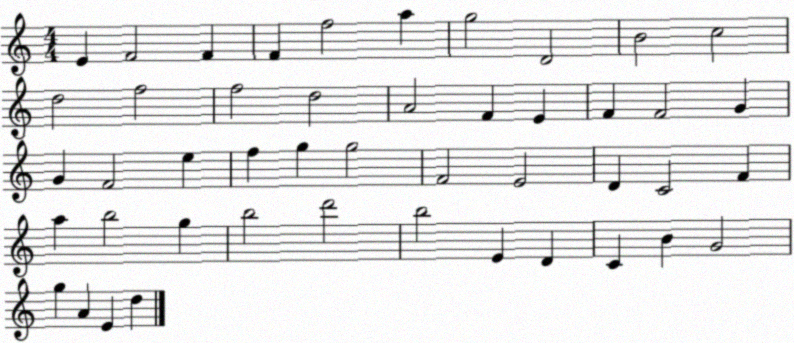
X:1
T:
M:4/4
L:1/8
K:C
E2 F4 F2 | F2 f4 a2 | g4 D4 | B4 c4 |
d4 f4 | f4 d4 | A4 F2 E2 | F2 F4 G2 |
G2 F4 e2 | f2 g2 g4 | F4 E4 | D2 C4 F2 |
a2 b4 g2 | b4 d'4 | b4 E2 D2 | C2 B2 G4 |
g2 A2 E2 d2 |]